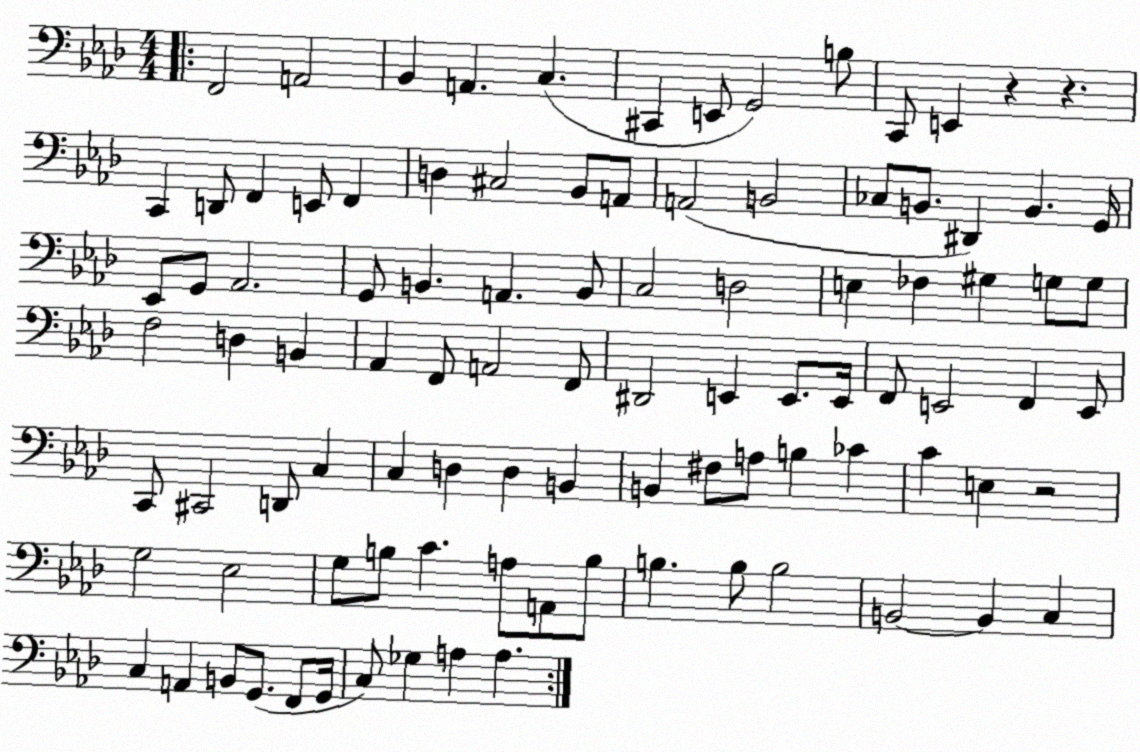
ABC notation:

X:1
T:
M:4/4
L:1/8
K:Ab clef=bass
|: F,,4 =A,,4 | B,,2 =A,,3 (C,3 | ^C,,2 =E,, G,,4) =B, | C,, =E,,2 z2 z3 |
C,,2 =D,, F,,2 =E,, F,,2 | =D,2 ^C,4 B,, =A,, | (=A,,4 =B,,4 | _C, =B,,3/2 ^D,,2) =B,,3 G,,/2 |
E,, G,, A,,6 | G,, =B,,3 =A,,3 =B,, | C,4 =D,4 | =E,2 _F,2 ^G,2 =G, =G, |
F,4 =D,2 =B,,2 | A,,2 F,, =A,,4 F,, | ^D,,4 =E,,2 =E,,3/2 =E,,/2 | F,, =E,,4 F,,2 =E,, |
C,, ^C,,4 =D,, =C,2 | C,2 =D,2 =D,2 =B,,2 | =B,,2 ^F, =A, =B,2 _C2 | C2 =E,2 z4 |
G,4 E,4 | G, =B, C3 =A, =A,, =B, | =B,3 =B, =B,4 | =B,,4- =B,,2 C,2 |
C,2 =A,,2 =B,, (G,,3/2 F,, G,,/2 | C,) _G,2 =A,2 =A,3 :|